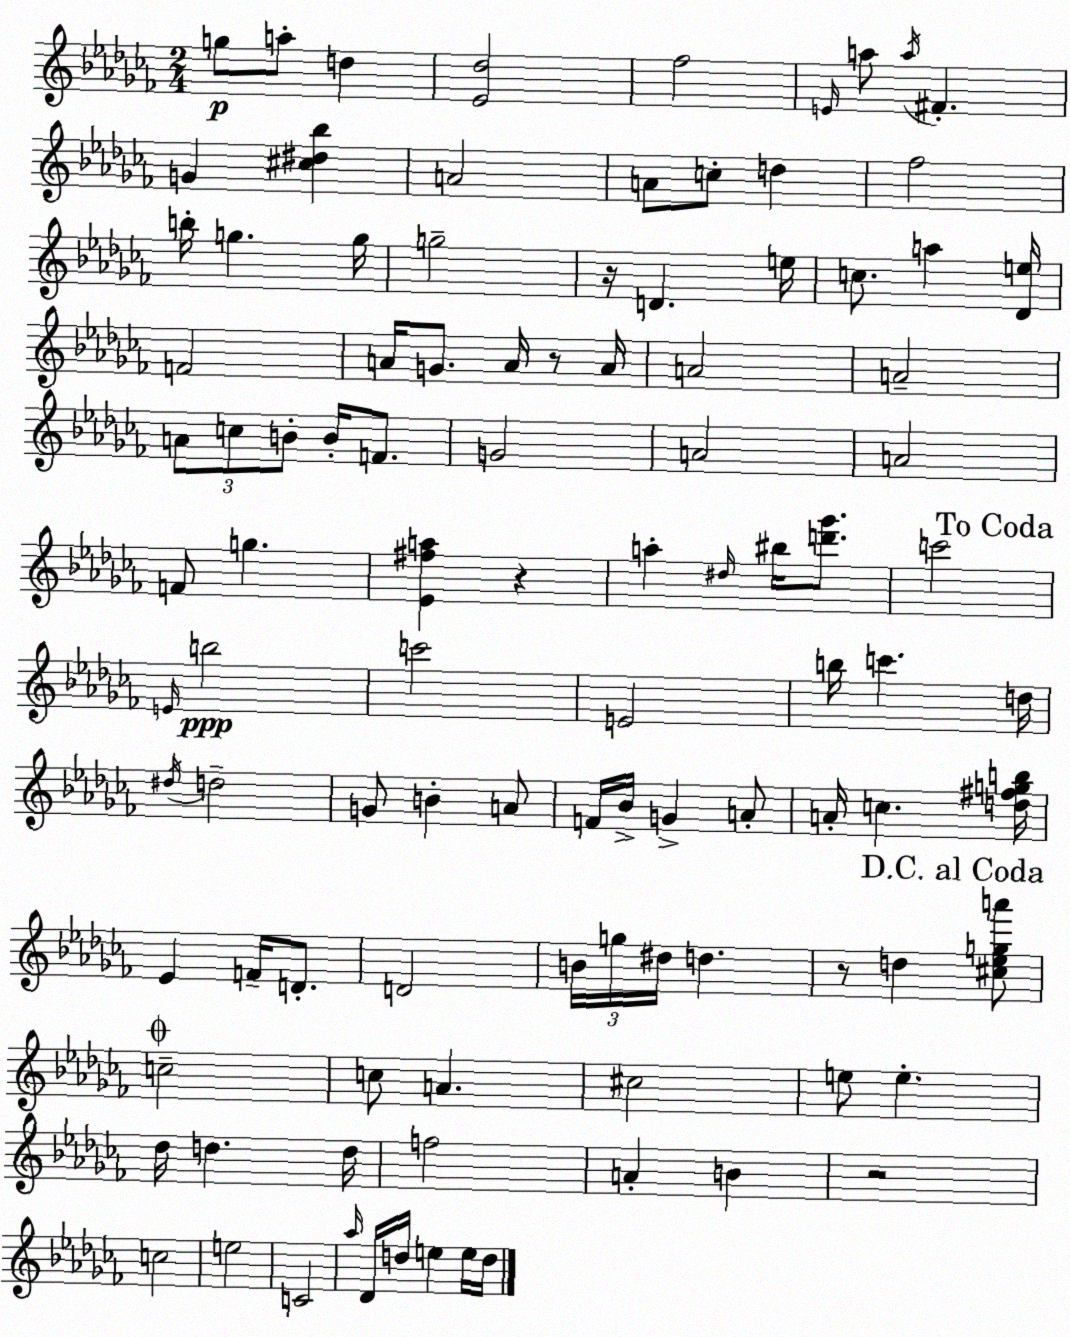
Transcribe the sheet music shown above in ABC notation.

X:1
T:
M:2/4
L:1/8
K:Abm
!p!=g .=a =d2 | [Ed]4 | f4 | {=E/2} =a {/=a/2} .^F3 |
=G2 [^c^db]2 | =A4 | =A .=c =d2 | f4 |
.=b/2 =g3 =g/2 | !tenuto!=g4 | z/2 =D3 =e/2 | =c3/2 =a2 [D=e]/2 |
=F4 | =A/2 =G3/2 =A/2 z =A/2 | =A4 | !tenuto!=A4 |
(3=A =c .=B .=B/2 =F3/2 | =G4 | =A4 | =A4 |
=F =g3 | [E^f=a]2 z2 | .=a2 {^d/2} ^b/2 [=d'g']3/2 | =c'4 "^To Coda"|
{=E/2} !ppp!=b4 | =c'4 | =E4 | =b/2 =c'3 =d/2 |
{/^d/2} !tenuto!=d4 | =G .=B2 =A | =F/2 !accent!B/2 !accent!=G2 .=A | .=A/2 =c3 [=d^f=g=b]/2 |
E2 !tenuto!=F/2 .=D3/2 | =D4 | (3=B/2 =g/2 ^d/2 =d3 | z =d2 [^ce=g=a'] "^D.C. al Coda"|
!coda!!tenuto!=c4 | =c =A3 | ^c4 | =e .=e3 |
d/2 =d3 =d/2 | =f4 | .=A2 =B2 | z4 |
=c4 | =e4 | =C4 | {a/2} D/2 =d/2 =e2 =e/2 =d/2 |]